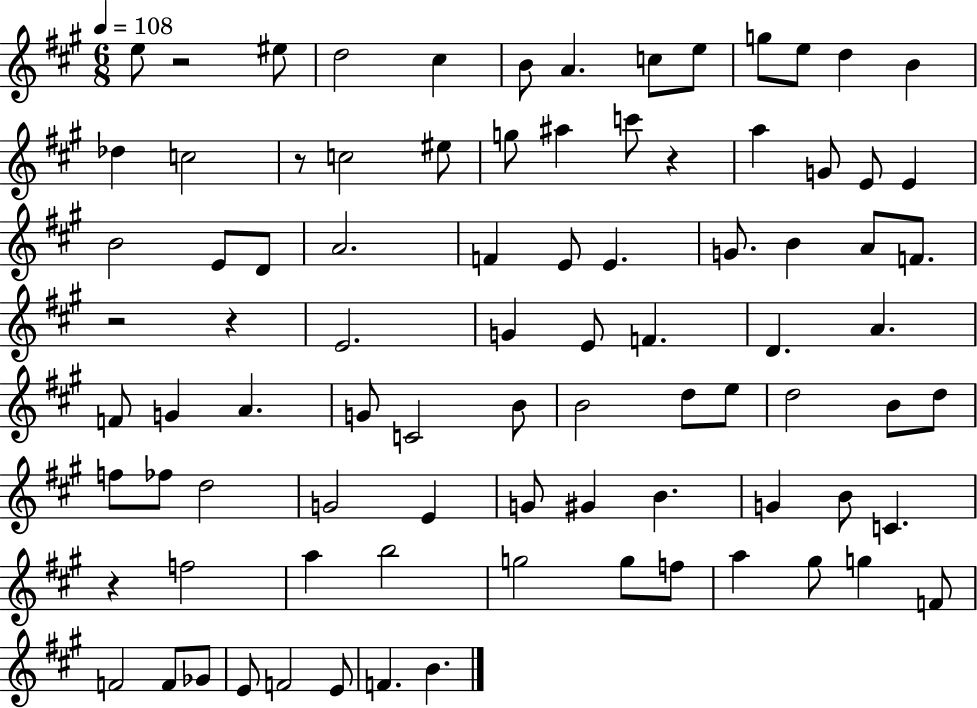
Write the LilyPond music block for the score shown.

{
  \clef treble
  \numericTimeSignature
  \time 6/8
  \key a \major
  \tempo 4 = 108
  e''8 r2 eis''8 | d''2 cis''4 | b'8 a'4. c''8 e''8 | g''8 e''8 d''4 b'4 | \break des''4 c''2 | r8 c''2 eis''8 | g''8 ais''4 c'''8 r4 | a''4 g'8 e'8 e'4 | \break b'2 e'8 d'8 | a'2. | f'4 e'8 e'4. | g'8. b'4 a'8 f'8. | \break r2 r4 | e'2. | g'4 e'8 f'4. | d'4. a'4. | \break f'8 g'4 a'4. | g'8 c'2 b'8 | b'2 d''8 e''8 | d''2 b'8 d''8 | \break f''8 fes''8 d''2 | g'2 e'4 | g'8 gis'4 b'4. | g'4 b'8 c'4. | \break r4 f''2 | a''4 b''2 | g''2 g''8 f''8 | a''4 gis''8 g''4 f'8 | \break f'2 f'8 ges'8 | e'8 f'2 e'8 | f'4. b'4. | \bar "|."
}